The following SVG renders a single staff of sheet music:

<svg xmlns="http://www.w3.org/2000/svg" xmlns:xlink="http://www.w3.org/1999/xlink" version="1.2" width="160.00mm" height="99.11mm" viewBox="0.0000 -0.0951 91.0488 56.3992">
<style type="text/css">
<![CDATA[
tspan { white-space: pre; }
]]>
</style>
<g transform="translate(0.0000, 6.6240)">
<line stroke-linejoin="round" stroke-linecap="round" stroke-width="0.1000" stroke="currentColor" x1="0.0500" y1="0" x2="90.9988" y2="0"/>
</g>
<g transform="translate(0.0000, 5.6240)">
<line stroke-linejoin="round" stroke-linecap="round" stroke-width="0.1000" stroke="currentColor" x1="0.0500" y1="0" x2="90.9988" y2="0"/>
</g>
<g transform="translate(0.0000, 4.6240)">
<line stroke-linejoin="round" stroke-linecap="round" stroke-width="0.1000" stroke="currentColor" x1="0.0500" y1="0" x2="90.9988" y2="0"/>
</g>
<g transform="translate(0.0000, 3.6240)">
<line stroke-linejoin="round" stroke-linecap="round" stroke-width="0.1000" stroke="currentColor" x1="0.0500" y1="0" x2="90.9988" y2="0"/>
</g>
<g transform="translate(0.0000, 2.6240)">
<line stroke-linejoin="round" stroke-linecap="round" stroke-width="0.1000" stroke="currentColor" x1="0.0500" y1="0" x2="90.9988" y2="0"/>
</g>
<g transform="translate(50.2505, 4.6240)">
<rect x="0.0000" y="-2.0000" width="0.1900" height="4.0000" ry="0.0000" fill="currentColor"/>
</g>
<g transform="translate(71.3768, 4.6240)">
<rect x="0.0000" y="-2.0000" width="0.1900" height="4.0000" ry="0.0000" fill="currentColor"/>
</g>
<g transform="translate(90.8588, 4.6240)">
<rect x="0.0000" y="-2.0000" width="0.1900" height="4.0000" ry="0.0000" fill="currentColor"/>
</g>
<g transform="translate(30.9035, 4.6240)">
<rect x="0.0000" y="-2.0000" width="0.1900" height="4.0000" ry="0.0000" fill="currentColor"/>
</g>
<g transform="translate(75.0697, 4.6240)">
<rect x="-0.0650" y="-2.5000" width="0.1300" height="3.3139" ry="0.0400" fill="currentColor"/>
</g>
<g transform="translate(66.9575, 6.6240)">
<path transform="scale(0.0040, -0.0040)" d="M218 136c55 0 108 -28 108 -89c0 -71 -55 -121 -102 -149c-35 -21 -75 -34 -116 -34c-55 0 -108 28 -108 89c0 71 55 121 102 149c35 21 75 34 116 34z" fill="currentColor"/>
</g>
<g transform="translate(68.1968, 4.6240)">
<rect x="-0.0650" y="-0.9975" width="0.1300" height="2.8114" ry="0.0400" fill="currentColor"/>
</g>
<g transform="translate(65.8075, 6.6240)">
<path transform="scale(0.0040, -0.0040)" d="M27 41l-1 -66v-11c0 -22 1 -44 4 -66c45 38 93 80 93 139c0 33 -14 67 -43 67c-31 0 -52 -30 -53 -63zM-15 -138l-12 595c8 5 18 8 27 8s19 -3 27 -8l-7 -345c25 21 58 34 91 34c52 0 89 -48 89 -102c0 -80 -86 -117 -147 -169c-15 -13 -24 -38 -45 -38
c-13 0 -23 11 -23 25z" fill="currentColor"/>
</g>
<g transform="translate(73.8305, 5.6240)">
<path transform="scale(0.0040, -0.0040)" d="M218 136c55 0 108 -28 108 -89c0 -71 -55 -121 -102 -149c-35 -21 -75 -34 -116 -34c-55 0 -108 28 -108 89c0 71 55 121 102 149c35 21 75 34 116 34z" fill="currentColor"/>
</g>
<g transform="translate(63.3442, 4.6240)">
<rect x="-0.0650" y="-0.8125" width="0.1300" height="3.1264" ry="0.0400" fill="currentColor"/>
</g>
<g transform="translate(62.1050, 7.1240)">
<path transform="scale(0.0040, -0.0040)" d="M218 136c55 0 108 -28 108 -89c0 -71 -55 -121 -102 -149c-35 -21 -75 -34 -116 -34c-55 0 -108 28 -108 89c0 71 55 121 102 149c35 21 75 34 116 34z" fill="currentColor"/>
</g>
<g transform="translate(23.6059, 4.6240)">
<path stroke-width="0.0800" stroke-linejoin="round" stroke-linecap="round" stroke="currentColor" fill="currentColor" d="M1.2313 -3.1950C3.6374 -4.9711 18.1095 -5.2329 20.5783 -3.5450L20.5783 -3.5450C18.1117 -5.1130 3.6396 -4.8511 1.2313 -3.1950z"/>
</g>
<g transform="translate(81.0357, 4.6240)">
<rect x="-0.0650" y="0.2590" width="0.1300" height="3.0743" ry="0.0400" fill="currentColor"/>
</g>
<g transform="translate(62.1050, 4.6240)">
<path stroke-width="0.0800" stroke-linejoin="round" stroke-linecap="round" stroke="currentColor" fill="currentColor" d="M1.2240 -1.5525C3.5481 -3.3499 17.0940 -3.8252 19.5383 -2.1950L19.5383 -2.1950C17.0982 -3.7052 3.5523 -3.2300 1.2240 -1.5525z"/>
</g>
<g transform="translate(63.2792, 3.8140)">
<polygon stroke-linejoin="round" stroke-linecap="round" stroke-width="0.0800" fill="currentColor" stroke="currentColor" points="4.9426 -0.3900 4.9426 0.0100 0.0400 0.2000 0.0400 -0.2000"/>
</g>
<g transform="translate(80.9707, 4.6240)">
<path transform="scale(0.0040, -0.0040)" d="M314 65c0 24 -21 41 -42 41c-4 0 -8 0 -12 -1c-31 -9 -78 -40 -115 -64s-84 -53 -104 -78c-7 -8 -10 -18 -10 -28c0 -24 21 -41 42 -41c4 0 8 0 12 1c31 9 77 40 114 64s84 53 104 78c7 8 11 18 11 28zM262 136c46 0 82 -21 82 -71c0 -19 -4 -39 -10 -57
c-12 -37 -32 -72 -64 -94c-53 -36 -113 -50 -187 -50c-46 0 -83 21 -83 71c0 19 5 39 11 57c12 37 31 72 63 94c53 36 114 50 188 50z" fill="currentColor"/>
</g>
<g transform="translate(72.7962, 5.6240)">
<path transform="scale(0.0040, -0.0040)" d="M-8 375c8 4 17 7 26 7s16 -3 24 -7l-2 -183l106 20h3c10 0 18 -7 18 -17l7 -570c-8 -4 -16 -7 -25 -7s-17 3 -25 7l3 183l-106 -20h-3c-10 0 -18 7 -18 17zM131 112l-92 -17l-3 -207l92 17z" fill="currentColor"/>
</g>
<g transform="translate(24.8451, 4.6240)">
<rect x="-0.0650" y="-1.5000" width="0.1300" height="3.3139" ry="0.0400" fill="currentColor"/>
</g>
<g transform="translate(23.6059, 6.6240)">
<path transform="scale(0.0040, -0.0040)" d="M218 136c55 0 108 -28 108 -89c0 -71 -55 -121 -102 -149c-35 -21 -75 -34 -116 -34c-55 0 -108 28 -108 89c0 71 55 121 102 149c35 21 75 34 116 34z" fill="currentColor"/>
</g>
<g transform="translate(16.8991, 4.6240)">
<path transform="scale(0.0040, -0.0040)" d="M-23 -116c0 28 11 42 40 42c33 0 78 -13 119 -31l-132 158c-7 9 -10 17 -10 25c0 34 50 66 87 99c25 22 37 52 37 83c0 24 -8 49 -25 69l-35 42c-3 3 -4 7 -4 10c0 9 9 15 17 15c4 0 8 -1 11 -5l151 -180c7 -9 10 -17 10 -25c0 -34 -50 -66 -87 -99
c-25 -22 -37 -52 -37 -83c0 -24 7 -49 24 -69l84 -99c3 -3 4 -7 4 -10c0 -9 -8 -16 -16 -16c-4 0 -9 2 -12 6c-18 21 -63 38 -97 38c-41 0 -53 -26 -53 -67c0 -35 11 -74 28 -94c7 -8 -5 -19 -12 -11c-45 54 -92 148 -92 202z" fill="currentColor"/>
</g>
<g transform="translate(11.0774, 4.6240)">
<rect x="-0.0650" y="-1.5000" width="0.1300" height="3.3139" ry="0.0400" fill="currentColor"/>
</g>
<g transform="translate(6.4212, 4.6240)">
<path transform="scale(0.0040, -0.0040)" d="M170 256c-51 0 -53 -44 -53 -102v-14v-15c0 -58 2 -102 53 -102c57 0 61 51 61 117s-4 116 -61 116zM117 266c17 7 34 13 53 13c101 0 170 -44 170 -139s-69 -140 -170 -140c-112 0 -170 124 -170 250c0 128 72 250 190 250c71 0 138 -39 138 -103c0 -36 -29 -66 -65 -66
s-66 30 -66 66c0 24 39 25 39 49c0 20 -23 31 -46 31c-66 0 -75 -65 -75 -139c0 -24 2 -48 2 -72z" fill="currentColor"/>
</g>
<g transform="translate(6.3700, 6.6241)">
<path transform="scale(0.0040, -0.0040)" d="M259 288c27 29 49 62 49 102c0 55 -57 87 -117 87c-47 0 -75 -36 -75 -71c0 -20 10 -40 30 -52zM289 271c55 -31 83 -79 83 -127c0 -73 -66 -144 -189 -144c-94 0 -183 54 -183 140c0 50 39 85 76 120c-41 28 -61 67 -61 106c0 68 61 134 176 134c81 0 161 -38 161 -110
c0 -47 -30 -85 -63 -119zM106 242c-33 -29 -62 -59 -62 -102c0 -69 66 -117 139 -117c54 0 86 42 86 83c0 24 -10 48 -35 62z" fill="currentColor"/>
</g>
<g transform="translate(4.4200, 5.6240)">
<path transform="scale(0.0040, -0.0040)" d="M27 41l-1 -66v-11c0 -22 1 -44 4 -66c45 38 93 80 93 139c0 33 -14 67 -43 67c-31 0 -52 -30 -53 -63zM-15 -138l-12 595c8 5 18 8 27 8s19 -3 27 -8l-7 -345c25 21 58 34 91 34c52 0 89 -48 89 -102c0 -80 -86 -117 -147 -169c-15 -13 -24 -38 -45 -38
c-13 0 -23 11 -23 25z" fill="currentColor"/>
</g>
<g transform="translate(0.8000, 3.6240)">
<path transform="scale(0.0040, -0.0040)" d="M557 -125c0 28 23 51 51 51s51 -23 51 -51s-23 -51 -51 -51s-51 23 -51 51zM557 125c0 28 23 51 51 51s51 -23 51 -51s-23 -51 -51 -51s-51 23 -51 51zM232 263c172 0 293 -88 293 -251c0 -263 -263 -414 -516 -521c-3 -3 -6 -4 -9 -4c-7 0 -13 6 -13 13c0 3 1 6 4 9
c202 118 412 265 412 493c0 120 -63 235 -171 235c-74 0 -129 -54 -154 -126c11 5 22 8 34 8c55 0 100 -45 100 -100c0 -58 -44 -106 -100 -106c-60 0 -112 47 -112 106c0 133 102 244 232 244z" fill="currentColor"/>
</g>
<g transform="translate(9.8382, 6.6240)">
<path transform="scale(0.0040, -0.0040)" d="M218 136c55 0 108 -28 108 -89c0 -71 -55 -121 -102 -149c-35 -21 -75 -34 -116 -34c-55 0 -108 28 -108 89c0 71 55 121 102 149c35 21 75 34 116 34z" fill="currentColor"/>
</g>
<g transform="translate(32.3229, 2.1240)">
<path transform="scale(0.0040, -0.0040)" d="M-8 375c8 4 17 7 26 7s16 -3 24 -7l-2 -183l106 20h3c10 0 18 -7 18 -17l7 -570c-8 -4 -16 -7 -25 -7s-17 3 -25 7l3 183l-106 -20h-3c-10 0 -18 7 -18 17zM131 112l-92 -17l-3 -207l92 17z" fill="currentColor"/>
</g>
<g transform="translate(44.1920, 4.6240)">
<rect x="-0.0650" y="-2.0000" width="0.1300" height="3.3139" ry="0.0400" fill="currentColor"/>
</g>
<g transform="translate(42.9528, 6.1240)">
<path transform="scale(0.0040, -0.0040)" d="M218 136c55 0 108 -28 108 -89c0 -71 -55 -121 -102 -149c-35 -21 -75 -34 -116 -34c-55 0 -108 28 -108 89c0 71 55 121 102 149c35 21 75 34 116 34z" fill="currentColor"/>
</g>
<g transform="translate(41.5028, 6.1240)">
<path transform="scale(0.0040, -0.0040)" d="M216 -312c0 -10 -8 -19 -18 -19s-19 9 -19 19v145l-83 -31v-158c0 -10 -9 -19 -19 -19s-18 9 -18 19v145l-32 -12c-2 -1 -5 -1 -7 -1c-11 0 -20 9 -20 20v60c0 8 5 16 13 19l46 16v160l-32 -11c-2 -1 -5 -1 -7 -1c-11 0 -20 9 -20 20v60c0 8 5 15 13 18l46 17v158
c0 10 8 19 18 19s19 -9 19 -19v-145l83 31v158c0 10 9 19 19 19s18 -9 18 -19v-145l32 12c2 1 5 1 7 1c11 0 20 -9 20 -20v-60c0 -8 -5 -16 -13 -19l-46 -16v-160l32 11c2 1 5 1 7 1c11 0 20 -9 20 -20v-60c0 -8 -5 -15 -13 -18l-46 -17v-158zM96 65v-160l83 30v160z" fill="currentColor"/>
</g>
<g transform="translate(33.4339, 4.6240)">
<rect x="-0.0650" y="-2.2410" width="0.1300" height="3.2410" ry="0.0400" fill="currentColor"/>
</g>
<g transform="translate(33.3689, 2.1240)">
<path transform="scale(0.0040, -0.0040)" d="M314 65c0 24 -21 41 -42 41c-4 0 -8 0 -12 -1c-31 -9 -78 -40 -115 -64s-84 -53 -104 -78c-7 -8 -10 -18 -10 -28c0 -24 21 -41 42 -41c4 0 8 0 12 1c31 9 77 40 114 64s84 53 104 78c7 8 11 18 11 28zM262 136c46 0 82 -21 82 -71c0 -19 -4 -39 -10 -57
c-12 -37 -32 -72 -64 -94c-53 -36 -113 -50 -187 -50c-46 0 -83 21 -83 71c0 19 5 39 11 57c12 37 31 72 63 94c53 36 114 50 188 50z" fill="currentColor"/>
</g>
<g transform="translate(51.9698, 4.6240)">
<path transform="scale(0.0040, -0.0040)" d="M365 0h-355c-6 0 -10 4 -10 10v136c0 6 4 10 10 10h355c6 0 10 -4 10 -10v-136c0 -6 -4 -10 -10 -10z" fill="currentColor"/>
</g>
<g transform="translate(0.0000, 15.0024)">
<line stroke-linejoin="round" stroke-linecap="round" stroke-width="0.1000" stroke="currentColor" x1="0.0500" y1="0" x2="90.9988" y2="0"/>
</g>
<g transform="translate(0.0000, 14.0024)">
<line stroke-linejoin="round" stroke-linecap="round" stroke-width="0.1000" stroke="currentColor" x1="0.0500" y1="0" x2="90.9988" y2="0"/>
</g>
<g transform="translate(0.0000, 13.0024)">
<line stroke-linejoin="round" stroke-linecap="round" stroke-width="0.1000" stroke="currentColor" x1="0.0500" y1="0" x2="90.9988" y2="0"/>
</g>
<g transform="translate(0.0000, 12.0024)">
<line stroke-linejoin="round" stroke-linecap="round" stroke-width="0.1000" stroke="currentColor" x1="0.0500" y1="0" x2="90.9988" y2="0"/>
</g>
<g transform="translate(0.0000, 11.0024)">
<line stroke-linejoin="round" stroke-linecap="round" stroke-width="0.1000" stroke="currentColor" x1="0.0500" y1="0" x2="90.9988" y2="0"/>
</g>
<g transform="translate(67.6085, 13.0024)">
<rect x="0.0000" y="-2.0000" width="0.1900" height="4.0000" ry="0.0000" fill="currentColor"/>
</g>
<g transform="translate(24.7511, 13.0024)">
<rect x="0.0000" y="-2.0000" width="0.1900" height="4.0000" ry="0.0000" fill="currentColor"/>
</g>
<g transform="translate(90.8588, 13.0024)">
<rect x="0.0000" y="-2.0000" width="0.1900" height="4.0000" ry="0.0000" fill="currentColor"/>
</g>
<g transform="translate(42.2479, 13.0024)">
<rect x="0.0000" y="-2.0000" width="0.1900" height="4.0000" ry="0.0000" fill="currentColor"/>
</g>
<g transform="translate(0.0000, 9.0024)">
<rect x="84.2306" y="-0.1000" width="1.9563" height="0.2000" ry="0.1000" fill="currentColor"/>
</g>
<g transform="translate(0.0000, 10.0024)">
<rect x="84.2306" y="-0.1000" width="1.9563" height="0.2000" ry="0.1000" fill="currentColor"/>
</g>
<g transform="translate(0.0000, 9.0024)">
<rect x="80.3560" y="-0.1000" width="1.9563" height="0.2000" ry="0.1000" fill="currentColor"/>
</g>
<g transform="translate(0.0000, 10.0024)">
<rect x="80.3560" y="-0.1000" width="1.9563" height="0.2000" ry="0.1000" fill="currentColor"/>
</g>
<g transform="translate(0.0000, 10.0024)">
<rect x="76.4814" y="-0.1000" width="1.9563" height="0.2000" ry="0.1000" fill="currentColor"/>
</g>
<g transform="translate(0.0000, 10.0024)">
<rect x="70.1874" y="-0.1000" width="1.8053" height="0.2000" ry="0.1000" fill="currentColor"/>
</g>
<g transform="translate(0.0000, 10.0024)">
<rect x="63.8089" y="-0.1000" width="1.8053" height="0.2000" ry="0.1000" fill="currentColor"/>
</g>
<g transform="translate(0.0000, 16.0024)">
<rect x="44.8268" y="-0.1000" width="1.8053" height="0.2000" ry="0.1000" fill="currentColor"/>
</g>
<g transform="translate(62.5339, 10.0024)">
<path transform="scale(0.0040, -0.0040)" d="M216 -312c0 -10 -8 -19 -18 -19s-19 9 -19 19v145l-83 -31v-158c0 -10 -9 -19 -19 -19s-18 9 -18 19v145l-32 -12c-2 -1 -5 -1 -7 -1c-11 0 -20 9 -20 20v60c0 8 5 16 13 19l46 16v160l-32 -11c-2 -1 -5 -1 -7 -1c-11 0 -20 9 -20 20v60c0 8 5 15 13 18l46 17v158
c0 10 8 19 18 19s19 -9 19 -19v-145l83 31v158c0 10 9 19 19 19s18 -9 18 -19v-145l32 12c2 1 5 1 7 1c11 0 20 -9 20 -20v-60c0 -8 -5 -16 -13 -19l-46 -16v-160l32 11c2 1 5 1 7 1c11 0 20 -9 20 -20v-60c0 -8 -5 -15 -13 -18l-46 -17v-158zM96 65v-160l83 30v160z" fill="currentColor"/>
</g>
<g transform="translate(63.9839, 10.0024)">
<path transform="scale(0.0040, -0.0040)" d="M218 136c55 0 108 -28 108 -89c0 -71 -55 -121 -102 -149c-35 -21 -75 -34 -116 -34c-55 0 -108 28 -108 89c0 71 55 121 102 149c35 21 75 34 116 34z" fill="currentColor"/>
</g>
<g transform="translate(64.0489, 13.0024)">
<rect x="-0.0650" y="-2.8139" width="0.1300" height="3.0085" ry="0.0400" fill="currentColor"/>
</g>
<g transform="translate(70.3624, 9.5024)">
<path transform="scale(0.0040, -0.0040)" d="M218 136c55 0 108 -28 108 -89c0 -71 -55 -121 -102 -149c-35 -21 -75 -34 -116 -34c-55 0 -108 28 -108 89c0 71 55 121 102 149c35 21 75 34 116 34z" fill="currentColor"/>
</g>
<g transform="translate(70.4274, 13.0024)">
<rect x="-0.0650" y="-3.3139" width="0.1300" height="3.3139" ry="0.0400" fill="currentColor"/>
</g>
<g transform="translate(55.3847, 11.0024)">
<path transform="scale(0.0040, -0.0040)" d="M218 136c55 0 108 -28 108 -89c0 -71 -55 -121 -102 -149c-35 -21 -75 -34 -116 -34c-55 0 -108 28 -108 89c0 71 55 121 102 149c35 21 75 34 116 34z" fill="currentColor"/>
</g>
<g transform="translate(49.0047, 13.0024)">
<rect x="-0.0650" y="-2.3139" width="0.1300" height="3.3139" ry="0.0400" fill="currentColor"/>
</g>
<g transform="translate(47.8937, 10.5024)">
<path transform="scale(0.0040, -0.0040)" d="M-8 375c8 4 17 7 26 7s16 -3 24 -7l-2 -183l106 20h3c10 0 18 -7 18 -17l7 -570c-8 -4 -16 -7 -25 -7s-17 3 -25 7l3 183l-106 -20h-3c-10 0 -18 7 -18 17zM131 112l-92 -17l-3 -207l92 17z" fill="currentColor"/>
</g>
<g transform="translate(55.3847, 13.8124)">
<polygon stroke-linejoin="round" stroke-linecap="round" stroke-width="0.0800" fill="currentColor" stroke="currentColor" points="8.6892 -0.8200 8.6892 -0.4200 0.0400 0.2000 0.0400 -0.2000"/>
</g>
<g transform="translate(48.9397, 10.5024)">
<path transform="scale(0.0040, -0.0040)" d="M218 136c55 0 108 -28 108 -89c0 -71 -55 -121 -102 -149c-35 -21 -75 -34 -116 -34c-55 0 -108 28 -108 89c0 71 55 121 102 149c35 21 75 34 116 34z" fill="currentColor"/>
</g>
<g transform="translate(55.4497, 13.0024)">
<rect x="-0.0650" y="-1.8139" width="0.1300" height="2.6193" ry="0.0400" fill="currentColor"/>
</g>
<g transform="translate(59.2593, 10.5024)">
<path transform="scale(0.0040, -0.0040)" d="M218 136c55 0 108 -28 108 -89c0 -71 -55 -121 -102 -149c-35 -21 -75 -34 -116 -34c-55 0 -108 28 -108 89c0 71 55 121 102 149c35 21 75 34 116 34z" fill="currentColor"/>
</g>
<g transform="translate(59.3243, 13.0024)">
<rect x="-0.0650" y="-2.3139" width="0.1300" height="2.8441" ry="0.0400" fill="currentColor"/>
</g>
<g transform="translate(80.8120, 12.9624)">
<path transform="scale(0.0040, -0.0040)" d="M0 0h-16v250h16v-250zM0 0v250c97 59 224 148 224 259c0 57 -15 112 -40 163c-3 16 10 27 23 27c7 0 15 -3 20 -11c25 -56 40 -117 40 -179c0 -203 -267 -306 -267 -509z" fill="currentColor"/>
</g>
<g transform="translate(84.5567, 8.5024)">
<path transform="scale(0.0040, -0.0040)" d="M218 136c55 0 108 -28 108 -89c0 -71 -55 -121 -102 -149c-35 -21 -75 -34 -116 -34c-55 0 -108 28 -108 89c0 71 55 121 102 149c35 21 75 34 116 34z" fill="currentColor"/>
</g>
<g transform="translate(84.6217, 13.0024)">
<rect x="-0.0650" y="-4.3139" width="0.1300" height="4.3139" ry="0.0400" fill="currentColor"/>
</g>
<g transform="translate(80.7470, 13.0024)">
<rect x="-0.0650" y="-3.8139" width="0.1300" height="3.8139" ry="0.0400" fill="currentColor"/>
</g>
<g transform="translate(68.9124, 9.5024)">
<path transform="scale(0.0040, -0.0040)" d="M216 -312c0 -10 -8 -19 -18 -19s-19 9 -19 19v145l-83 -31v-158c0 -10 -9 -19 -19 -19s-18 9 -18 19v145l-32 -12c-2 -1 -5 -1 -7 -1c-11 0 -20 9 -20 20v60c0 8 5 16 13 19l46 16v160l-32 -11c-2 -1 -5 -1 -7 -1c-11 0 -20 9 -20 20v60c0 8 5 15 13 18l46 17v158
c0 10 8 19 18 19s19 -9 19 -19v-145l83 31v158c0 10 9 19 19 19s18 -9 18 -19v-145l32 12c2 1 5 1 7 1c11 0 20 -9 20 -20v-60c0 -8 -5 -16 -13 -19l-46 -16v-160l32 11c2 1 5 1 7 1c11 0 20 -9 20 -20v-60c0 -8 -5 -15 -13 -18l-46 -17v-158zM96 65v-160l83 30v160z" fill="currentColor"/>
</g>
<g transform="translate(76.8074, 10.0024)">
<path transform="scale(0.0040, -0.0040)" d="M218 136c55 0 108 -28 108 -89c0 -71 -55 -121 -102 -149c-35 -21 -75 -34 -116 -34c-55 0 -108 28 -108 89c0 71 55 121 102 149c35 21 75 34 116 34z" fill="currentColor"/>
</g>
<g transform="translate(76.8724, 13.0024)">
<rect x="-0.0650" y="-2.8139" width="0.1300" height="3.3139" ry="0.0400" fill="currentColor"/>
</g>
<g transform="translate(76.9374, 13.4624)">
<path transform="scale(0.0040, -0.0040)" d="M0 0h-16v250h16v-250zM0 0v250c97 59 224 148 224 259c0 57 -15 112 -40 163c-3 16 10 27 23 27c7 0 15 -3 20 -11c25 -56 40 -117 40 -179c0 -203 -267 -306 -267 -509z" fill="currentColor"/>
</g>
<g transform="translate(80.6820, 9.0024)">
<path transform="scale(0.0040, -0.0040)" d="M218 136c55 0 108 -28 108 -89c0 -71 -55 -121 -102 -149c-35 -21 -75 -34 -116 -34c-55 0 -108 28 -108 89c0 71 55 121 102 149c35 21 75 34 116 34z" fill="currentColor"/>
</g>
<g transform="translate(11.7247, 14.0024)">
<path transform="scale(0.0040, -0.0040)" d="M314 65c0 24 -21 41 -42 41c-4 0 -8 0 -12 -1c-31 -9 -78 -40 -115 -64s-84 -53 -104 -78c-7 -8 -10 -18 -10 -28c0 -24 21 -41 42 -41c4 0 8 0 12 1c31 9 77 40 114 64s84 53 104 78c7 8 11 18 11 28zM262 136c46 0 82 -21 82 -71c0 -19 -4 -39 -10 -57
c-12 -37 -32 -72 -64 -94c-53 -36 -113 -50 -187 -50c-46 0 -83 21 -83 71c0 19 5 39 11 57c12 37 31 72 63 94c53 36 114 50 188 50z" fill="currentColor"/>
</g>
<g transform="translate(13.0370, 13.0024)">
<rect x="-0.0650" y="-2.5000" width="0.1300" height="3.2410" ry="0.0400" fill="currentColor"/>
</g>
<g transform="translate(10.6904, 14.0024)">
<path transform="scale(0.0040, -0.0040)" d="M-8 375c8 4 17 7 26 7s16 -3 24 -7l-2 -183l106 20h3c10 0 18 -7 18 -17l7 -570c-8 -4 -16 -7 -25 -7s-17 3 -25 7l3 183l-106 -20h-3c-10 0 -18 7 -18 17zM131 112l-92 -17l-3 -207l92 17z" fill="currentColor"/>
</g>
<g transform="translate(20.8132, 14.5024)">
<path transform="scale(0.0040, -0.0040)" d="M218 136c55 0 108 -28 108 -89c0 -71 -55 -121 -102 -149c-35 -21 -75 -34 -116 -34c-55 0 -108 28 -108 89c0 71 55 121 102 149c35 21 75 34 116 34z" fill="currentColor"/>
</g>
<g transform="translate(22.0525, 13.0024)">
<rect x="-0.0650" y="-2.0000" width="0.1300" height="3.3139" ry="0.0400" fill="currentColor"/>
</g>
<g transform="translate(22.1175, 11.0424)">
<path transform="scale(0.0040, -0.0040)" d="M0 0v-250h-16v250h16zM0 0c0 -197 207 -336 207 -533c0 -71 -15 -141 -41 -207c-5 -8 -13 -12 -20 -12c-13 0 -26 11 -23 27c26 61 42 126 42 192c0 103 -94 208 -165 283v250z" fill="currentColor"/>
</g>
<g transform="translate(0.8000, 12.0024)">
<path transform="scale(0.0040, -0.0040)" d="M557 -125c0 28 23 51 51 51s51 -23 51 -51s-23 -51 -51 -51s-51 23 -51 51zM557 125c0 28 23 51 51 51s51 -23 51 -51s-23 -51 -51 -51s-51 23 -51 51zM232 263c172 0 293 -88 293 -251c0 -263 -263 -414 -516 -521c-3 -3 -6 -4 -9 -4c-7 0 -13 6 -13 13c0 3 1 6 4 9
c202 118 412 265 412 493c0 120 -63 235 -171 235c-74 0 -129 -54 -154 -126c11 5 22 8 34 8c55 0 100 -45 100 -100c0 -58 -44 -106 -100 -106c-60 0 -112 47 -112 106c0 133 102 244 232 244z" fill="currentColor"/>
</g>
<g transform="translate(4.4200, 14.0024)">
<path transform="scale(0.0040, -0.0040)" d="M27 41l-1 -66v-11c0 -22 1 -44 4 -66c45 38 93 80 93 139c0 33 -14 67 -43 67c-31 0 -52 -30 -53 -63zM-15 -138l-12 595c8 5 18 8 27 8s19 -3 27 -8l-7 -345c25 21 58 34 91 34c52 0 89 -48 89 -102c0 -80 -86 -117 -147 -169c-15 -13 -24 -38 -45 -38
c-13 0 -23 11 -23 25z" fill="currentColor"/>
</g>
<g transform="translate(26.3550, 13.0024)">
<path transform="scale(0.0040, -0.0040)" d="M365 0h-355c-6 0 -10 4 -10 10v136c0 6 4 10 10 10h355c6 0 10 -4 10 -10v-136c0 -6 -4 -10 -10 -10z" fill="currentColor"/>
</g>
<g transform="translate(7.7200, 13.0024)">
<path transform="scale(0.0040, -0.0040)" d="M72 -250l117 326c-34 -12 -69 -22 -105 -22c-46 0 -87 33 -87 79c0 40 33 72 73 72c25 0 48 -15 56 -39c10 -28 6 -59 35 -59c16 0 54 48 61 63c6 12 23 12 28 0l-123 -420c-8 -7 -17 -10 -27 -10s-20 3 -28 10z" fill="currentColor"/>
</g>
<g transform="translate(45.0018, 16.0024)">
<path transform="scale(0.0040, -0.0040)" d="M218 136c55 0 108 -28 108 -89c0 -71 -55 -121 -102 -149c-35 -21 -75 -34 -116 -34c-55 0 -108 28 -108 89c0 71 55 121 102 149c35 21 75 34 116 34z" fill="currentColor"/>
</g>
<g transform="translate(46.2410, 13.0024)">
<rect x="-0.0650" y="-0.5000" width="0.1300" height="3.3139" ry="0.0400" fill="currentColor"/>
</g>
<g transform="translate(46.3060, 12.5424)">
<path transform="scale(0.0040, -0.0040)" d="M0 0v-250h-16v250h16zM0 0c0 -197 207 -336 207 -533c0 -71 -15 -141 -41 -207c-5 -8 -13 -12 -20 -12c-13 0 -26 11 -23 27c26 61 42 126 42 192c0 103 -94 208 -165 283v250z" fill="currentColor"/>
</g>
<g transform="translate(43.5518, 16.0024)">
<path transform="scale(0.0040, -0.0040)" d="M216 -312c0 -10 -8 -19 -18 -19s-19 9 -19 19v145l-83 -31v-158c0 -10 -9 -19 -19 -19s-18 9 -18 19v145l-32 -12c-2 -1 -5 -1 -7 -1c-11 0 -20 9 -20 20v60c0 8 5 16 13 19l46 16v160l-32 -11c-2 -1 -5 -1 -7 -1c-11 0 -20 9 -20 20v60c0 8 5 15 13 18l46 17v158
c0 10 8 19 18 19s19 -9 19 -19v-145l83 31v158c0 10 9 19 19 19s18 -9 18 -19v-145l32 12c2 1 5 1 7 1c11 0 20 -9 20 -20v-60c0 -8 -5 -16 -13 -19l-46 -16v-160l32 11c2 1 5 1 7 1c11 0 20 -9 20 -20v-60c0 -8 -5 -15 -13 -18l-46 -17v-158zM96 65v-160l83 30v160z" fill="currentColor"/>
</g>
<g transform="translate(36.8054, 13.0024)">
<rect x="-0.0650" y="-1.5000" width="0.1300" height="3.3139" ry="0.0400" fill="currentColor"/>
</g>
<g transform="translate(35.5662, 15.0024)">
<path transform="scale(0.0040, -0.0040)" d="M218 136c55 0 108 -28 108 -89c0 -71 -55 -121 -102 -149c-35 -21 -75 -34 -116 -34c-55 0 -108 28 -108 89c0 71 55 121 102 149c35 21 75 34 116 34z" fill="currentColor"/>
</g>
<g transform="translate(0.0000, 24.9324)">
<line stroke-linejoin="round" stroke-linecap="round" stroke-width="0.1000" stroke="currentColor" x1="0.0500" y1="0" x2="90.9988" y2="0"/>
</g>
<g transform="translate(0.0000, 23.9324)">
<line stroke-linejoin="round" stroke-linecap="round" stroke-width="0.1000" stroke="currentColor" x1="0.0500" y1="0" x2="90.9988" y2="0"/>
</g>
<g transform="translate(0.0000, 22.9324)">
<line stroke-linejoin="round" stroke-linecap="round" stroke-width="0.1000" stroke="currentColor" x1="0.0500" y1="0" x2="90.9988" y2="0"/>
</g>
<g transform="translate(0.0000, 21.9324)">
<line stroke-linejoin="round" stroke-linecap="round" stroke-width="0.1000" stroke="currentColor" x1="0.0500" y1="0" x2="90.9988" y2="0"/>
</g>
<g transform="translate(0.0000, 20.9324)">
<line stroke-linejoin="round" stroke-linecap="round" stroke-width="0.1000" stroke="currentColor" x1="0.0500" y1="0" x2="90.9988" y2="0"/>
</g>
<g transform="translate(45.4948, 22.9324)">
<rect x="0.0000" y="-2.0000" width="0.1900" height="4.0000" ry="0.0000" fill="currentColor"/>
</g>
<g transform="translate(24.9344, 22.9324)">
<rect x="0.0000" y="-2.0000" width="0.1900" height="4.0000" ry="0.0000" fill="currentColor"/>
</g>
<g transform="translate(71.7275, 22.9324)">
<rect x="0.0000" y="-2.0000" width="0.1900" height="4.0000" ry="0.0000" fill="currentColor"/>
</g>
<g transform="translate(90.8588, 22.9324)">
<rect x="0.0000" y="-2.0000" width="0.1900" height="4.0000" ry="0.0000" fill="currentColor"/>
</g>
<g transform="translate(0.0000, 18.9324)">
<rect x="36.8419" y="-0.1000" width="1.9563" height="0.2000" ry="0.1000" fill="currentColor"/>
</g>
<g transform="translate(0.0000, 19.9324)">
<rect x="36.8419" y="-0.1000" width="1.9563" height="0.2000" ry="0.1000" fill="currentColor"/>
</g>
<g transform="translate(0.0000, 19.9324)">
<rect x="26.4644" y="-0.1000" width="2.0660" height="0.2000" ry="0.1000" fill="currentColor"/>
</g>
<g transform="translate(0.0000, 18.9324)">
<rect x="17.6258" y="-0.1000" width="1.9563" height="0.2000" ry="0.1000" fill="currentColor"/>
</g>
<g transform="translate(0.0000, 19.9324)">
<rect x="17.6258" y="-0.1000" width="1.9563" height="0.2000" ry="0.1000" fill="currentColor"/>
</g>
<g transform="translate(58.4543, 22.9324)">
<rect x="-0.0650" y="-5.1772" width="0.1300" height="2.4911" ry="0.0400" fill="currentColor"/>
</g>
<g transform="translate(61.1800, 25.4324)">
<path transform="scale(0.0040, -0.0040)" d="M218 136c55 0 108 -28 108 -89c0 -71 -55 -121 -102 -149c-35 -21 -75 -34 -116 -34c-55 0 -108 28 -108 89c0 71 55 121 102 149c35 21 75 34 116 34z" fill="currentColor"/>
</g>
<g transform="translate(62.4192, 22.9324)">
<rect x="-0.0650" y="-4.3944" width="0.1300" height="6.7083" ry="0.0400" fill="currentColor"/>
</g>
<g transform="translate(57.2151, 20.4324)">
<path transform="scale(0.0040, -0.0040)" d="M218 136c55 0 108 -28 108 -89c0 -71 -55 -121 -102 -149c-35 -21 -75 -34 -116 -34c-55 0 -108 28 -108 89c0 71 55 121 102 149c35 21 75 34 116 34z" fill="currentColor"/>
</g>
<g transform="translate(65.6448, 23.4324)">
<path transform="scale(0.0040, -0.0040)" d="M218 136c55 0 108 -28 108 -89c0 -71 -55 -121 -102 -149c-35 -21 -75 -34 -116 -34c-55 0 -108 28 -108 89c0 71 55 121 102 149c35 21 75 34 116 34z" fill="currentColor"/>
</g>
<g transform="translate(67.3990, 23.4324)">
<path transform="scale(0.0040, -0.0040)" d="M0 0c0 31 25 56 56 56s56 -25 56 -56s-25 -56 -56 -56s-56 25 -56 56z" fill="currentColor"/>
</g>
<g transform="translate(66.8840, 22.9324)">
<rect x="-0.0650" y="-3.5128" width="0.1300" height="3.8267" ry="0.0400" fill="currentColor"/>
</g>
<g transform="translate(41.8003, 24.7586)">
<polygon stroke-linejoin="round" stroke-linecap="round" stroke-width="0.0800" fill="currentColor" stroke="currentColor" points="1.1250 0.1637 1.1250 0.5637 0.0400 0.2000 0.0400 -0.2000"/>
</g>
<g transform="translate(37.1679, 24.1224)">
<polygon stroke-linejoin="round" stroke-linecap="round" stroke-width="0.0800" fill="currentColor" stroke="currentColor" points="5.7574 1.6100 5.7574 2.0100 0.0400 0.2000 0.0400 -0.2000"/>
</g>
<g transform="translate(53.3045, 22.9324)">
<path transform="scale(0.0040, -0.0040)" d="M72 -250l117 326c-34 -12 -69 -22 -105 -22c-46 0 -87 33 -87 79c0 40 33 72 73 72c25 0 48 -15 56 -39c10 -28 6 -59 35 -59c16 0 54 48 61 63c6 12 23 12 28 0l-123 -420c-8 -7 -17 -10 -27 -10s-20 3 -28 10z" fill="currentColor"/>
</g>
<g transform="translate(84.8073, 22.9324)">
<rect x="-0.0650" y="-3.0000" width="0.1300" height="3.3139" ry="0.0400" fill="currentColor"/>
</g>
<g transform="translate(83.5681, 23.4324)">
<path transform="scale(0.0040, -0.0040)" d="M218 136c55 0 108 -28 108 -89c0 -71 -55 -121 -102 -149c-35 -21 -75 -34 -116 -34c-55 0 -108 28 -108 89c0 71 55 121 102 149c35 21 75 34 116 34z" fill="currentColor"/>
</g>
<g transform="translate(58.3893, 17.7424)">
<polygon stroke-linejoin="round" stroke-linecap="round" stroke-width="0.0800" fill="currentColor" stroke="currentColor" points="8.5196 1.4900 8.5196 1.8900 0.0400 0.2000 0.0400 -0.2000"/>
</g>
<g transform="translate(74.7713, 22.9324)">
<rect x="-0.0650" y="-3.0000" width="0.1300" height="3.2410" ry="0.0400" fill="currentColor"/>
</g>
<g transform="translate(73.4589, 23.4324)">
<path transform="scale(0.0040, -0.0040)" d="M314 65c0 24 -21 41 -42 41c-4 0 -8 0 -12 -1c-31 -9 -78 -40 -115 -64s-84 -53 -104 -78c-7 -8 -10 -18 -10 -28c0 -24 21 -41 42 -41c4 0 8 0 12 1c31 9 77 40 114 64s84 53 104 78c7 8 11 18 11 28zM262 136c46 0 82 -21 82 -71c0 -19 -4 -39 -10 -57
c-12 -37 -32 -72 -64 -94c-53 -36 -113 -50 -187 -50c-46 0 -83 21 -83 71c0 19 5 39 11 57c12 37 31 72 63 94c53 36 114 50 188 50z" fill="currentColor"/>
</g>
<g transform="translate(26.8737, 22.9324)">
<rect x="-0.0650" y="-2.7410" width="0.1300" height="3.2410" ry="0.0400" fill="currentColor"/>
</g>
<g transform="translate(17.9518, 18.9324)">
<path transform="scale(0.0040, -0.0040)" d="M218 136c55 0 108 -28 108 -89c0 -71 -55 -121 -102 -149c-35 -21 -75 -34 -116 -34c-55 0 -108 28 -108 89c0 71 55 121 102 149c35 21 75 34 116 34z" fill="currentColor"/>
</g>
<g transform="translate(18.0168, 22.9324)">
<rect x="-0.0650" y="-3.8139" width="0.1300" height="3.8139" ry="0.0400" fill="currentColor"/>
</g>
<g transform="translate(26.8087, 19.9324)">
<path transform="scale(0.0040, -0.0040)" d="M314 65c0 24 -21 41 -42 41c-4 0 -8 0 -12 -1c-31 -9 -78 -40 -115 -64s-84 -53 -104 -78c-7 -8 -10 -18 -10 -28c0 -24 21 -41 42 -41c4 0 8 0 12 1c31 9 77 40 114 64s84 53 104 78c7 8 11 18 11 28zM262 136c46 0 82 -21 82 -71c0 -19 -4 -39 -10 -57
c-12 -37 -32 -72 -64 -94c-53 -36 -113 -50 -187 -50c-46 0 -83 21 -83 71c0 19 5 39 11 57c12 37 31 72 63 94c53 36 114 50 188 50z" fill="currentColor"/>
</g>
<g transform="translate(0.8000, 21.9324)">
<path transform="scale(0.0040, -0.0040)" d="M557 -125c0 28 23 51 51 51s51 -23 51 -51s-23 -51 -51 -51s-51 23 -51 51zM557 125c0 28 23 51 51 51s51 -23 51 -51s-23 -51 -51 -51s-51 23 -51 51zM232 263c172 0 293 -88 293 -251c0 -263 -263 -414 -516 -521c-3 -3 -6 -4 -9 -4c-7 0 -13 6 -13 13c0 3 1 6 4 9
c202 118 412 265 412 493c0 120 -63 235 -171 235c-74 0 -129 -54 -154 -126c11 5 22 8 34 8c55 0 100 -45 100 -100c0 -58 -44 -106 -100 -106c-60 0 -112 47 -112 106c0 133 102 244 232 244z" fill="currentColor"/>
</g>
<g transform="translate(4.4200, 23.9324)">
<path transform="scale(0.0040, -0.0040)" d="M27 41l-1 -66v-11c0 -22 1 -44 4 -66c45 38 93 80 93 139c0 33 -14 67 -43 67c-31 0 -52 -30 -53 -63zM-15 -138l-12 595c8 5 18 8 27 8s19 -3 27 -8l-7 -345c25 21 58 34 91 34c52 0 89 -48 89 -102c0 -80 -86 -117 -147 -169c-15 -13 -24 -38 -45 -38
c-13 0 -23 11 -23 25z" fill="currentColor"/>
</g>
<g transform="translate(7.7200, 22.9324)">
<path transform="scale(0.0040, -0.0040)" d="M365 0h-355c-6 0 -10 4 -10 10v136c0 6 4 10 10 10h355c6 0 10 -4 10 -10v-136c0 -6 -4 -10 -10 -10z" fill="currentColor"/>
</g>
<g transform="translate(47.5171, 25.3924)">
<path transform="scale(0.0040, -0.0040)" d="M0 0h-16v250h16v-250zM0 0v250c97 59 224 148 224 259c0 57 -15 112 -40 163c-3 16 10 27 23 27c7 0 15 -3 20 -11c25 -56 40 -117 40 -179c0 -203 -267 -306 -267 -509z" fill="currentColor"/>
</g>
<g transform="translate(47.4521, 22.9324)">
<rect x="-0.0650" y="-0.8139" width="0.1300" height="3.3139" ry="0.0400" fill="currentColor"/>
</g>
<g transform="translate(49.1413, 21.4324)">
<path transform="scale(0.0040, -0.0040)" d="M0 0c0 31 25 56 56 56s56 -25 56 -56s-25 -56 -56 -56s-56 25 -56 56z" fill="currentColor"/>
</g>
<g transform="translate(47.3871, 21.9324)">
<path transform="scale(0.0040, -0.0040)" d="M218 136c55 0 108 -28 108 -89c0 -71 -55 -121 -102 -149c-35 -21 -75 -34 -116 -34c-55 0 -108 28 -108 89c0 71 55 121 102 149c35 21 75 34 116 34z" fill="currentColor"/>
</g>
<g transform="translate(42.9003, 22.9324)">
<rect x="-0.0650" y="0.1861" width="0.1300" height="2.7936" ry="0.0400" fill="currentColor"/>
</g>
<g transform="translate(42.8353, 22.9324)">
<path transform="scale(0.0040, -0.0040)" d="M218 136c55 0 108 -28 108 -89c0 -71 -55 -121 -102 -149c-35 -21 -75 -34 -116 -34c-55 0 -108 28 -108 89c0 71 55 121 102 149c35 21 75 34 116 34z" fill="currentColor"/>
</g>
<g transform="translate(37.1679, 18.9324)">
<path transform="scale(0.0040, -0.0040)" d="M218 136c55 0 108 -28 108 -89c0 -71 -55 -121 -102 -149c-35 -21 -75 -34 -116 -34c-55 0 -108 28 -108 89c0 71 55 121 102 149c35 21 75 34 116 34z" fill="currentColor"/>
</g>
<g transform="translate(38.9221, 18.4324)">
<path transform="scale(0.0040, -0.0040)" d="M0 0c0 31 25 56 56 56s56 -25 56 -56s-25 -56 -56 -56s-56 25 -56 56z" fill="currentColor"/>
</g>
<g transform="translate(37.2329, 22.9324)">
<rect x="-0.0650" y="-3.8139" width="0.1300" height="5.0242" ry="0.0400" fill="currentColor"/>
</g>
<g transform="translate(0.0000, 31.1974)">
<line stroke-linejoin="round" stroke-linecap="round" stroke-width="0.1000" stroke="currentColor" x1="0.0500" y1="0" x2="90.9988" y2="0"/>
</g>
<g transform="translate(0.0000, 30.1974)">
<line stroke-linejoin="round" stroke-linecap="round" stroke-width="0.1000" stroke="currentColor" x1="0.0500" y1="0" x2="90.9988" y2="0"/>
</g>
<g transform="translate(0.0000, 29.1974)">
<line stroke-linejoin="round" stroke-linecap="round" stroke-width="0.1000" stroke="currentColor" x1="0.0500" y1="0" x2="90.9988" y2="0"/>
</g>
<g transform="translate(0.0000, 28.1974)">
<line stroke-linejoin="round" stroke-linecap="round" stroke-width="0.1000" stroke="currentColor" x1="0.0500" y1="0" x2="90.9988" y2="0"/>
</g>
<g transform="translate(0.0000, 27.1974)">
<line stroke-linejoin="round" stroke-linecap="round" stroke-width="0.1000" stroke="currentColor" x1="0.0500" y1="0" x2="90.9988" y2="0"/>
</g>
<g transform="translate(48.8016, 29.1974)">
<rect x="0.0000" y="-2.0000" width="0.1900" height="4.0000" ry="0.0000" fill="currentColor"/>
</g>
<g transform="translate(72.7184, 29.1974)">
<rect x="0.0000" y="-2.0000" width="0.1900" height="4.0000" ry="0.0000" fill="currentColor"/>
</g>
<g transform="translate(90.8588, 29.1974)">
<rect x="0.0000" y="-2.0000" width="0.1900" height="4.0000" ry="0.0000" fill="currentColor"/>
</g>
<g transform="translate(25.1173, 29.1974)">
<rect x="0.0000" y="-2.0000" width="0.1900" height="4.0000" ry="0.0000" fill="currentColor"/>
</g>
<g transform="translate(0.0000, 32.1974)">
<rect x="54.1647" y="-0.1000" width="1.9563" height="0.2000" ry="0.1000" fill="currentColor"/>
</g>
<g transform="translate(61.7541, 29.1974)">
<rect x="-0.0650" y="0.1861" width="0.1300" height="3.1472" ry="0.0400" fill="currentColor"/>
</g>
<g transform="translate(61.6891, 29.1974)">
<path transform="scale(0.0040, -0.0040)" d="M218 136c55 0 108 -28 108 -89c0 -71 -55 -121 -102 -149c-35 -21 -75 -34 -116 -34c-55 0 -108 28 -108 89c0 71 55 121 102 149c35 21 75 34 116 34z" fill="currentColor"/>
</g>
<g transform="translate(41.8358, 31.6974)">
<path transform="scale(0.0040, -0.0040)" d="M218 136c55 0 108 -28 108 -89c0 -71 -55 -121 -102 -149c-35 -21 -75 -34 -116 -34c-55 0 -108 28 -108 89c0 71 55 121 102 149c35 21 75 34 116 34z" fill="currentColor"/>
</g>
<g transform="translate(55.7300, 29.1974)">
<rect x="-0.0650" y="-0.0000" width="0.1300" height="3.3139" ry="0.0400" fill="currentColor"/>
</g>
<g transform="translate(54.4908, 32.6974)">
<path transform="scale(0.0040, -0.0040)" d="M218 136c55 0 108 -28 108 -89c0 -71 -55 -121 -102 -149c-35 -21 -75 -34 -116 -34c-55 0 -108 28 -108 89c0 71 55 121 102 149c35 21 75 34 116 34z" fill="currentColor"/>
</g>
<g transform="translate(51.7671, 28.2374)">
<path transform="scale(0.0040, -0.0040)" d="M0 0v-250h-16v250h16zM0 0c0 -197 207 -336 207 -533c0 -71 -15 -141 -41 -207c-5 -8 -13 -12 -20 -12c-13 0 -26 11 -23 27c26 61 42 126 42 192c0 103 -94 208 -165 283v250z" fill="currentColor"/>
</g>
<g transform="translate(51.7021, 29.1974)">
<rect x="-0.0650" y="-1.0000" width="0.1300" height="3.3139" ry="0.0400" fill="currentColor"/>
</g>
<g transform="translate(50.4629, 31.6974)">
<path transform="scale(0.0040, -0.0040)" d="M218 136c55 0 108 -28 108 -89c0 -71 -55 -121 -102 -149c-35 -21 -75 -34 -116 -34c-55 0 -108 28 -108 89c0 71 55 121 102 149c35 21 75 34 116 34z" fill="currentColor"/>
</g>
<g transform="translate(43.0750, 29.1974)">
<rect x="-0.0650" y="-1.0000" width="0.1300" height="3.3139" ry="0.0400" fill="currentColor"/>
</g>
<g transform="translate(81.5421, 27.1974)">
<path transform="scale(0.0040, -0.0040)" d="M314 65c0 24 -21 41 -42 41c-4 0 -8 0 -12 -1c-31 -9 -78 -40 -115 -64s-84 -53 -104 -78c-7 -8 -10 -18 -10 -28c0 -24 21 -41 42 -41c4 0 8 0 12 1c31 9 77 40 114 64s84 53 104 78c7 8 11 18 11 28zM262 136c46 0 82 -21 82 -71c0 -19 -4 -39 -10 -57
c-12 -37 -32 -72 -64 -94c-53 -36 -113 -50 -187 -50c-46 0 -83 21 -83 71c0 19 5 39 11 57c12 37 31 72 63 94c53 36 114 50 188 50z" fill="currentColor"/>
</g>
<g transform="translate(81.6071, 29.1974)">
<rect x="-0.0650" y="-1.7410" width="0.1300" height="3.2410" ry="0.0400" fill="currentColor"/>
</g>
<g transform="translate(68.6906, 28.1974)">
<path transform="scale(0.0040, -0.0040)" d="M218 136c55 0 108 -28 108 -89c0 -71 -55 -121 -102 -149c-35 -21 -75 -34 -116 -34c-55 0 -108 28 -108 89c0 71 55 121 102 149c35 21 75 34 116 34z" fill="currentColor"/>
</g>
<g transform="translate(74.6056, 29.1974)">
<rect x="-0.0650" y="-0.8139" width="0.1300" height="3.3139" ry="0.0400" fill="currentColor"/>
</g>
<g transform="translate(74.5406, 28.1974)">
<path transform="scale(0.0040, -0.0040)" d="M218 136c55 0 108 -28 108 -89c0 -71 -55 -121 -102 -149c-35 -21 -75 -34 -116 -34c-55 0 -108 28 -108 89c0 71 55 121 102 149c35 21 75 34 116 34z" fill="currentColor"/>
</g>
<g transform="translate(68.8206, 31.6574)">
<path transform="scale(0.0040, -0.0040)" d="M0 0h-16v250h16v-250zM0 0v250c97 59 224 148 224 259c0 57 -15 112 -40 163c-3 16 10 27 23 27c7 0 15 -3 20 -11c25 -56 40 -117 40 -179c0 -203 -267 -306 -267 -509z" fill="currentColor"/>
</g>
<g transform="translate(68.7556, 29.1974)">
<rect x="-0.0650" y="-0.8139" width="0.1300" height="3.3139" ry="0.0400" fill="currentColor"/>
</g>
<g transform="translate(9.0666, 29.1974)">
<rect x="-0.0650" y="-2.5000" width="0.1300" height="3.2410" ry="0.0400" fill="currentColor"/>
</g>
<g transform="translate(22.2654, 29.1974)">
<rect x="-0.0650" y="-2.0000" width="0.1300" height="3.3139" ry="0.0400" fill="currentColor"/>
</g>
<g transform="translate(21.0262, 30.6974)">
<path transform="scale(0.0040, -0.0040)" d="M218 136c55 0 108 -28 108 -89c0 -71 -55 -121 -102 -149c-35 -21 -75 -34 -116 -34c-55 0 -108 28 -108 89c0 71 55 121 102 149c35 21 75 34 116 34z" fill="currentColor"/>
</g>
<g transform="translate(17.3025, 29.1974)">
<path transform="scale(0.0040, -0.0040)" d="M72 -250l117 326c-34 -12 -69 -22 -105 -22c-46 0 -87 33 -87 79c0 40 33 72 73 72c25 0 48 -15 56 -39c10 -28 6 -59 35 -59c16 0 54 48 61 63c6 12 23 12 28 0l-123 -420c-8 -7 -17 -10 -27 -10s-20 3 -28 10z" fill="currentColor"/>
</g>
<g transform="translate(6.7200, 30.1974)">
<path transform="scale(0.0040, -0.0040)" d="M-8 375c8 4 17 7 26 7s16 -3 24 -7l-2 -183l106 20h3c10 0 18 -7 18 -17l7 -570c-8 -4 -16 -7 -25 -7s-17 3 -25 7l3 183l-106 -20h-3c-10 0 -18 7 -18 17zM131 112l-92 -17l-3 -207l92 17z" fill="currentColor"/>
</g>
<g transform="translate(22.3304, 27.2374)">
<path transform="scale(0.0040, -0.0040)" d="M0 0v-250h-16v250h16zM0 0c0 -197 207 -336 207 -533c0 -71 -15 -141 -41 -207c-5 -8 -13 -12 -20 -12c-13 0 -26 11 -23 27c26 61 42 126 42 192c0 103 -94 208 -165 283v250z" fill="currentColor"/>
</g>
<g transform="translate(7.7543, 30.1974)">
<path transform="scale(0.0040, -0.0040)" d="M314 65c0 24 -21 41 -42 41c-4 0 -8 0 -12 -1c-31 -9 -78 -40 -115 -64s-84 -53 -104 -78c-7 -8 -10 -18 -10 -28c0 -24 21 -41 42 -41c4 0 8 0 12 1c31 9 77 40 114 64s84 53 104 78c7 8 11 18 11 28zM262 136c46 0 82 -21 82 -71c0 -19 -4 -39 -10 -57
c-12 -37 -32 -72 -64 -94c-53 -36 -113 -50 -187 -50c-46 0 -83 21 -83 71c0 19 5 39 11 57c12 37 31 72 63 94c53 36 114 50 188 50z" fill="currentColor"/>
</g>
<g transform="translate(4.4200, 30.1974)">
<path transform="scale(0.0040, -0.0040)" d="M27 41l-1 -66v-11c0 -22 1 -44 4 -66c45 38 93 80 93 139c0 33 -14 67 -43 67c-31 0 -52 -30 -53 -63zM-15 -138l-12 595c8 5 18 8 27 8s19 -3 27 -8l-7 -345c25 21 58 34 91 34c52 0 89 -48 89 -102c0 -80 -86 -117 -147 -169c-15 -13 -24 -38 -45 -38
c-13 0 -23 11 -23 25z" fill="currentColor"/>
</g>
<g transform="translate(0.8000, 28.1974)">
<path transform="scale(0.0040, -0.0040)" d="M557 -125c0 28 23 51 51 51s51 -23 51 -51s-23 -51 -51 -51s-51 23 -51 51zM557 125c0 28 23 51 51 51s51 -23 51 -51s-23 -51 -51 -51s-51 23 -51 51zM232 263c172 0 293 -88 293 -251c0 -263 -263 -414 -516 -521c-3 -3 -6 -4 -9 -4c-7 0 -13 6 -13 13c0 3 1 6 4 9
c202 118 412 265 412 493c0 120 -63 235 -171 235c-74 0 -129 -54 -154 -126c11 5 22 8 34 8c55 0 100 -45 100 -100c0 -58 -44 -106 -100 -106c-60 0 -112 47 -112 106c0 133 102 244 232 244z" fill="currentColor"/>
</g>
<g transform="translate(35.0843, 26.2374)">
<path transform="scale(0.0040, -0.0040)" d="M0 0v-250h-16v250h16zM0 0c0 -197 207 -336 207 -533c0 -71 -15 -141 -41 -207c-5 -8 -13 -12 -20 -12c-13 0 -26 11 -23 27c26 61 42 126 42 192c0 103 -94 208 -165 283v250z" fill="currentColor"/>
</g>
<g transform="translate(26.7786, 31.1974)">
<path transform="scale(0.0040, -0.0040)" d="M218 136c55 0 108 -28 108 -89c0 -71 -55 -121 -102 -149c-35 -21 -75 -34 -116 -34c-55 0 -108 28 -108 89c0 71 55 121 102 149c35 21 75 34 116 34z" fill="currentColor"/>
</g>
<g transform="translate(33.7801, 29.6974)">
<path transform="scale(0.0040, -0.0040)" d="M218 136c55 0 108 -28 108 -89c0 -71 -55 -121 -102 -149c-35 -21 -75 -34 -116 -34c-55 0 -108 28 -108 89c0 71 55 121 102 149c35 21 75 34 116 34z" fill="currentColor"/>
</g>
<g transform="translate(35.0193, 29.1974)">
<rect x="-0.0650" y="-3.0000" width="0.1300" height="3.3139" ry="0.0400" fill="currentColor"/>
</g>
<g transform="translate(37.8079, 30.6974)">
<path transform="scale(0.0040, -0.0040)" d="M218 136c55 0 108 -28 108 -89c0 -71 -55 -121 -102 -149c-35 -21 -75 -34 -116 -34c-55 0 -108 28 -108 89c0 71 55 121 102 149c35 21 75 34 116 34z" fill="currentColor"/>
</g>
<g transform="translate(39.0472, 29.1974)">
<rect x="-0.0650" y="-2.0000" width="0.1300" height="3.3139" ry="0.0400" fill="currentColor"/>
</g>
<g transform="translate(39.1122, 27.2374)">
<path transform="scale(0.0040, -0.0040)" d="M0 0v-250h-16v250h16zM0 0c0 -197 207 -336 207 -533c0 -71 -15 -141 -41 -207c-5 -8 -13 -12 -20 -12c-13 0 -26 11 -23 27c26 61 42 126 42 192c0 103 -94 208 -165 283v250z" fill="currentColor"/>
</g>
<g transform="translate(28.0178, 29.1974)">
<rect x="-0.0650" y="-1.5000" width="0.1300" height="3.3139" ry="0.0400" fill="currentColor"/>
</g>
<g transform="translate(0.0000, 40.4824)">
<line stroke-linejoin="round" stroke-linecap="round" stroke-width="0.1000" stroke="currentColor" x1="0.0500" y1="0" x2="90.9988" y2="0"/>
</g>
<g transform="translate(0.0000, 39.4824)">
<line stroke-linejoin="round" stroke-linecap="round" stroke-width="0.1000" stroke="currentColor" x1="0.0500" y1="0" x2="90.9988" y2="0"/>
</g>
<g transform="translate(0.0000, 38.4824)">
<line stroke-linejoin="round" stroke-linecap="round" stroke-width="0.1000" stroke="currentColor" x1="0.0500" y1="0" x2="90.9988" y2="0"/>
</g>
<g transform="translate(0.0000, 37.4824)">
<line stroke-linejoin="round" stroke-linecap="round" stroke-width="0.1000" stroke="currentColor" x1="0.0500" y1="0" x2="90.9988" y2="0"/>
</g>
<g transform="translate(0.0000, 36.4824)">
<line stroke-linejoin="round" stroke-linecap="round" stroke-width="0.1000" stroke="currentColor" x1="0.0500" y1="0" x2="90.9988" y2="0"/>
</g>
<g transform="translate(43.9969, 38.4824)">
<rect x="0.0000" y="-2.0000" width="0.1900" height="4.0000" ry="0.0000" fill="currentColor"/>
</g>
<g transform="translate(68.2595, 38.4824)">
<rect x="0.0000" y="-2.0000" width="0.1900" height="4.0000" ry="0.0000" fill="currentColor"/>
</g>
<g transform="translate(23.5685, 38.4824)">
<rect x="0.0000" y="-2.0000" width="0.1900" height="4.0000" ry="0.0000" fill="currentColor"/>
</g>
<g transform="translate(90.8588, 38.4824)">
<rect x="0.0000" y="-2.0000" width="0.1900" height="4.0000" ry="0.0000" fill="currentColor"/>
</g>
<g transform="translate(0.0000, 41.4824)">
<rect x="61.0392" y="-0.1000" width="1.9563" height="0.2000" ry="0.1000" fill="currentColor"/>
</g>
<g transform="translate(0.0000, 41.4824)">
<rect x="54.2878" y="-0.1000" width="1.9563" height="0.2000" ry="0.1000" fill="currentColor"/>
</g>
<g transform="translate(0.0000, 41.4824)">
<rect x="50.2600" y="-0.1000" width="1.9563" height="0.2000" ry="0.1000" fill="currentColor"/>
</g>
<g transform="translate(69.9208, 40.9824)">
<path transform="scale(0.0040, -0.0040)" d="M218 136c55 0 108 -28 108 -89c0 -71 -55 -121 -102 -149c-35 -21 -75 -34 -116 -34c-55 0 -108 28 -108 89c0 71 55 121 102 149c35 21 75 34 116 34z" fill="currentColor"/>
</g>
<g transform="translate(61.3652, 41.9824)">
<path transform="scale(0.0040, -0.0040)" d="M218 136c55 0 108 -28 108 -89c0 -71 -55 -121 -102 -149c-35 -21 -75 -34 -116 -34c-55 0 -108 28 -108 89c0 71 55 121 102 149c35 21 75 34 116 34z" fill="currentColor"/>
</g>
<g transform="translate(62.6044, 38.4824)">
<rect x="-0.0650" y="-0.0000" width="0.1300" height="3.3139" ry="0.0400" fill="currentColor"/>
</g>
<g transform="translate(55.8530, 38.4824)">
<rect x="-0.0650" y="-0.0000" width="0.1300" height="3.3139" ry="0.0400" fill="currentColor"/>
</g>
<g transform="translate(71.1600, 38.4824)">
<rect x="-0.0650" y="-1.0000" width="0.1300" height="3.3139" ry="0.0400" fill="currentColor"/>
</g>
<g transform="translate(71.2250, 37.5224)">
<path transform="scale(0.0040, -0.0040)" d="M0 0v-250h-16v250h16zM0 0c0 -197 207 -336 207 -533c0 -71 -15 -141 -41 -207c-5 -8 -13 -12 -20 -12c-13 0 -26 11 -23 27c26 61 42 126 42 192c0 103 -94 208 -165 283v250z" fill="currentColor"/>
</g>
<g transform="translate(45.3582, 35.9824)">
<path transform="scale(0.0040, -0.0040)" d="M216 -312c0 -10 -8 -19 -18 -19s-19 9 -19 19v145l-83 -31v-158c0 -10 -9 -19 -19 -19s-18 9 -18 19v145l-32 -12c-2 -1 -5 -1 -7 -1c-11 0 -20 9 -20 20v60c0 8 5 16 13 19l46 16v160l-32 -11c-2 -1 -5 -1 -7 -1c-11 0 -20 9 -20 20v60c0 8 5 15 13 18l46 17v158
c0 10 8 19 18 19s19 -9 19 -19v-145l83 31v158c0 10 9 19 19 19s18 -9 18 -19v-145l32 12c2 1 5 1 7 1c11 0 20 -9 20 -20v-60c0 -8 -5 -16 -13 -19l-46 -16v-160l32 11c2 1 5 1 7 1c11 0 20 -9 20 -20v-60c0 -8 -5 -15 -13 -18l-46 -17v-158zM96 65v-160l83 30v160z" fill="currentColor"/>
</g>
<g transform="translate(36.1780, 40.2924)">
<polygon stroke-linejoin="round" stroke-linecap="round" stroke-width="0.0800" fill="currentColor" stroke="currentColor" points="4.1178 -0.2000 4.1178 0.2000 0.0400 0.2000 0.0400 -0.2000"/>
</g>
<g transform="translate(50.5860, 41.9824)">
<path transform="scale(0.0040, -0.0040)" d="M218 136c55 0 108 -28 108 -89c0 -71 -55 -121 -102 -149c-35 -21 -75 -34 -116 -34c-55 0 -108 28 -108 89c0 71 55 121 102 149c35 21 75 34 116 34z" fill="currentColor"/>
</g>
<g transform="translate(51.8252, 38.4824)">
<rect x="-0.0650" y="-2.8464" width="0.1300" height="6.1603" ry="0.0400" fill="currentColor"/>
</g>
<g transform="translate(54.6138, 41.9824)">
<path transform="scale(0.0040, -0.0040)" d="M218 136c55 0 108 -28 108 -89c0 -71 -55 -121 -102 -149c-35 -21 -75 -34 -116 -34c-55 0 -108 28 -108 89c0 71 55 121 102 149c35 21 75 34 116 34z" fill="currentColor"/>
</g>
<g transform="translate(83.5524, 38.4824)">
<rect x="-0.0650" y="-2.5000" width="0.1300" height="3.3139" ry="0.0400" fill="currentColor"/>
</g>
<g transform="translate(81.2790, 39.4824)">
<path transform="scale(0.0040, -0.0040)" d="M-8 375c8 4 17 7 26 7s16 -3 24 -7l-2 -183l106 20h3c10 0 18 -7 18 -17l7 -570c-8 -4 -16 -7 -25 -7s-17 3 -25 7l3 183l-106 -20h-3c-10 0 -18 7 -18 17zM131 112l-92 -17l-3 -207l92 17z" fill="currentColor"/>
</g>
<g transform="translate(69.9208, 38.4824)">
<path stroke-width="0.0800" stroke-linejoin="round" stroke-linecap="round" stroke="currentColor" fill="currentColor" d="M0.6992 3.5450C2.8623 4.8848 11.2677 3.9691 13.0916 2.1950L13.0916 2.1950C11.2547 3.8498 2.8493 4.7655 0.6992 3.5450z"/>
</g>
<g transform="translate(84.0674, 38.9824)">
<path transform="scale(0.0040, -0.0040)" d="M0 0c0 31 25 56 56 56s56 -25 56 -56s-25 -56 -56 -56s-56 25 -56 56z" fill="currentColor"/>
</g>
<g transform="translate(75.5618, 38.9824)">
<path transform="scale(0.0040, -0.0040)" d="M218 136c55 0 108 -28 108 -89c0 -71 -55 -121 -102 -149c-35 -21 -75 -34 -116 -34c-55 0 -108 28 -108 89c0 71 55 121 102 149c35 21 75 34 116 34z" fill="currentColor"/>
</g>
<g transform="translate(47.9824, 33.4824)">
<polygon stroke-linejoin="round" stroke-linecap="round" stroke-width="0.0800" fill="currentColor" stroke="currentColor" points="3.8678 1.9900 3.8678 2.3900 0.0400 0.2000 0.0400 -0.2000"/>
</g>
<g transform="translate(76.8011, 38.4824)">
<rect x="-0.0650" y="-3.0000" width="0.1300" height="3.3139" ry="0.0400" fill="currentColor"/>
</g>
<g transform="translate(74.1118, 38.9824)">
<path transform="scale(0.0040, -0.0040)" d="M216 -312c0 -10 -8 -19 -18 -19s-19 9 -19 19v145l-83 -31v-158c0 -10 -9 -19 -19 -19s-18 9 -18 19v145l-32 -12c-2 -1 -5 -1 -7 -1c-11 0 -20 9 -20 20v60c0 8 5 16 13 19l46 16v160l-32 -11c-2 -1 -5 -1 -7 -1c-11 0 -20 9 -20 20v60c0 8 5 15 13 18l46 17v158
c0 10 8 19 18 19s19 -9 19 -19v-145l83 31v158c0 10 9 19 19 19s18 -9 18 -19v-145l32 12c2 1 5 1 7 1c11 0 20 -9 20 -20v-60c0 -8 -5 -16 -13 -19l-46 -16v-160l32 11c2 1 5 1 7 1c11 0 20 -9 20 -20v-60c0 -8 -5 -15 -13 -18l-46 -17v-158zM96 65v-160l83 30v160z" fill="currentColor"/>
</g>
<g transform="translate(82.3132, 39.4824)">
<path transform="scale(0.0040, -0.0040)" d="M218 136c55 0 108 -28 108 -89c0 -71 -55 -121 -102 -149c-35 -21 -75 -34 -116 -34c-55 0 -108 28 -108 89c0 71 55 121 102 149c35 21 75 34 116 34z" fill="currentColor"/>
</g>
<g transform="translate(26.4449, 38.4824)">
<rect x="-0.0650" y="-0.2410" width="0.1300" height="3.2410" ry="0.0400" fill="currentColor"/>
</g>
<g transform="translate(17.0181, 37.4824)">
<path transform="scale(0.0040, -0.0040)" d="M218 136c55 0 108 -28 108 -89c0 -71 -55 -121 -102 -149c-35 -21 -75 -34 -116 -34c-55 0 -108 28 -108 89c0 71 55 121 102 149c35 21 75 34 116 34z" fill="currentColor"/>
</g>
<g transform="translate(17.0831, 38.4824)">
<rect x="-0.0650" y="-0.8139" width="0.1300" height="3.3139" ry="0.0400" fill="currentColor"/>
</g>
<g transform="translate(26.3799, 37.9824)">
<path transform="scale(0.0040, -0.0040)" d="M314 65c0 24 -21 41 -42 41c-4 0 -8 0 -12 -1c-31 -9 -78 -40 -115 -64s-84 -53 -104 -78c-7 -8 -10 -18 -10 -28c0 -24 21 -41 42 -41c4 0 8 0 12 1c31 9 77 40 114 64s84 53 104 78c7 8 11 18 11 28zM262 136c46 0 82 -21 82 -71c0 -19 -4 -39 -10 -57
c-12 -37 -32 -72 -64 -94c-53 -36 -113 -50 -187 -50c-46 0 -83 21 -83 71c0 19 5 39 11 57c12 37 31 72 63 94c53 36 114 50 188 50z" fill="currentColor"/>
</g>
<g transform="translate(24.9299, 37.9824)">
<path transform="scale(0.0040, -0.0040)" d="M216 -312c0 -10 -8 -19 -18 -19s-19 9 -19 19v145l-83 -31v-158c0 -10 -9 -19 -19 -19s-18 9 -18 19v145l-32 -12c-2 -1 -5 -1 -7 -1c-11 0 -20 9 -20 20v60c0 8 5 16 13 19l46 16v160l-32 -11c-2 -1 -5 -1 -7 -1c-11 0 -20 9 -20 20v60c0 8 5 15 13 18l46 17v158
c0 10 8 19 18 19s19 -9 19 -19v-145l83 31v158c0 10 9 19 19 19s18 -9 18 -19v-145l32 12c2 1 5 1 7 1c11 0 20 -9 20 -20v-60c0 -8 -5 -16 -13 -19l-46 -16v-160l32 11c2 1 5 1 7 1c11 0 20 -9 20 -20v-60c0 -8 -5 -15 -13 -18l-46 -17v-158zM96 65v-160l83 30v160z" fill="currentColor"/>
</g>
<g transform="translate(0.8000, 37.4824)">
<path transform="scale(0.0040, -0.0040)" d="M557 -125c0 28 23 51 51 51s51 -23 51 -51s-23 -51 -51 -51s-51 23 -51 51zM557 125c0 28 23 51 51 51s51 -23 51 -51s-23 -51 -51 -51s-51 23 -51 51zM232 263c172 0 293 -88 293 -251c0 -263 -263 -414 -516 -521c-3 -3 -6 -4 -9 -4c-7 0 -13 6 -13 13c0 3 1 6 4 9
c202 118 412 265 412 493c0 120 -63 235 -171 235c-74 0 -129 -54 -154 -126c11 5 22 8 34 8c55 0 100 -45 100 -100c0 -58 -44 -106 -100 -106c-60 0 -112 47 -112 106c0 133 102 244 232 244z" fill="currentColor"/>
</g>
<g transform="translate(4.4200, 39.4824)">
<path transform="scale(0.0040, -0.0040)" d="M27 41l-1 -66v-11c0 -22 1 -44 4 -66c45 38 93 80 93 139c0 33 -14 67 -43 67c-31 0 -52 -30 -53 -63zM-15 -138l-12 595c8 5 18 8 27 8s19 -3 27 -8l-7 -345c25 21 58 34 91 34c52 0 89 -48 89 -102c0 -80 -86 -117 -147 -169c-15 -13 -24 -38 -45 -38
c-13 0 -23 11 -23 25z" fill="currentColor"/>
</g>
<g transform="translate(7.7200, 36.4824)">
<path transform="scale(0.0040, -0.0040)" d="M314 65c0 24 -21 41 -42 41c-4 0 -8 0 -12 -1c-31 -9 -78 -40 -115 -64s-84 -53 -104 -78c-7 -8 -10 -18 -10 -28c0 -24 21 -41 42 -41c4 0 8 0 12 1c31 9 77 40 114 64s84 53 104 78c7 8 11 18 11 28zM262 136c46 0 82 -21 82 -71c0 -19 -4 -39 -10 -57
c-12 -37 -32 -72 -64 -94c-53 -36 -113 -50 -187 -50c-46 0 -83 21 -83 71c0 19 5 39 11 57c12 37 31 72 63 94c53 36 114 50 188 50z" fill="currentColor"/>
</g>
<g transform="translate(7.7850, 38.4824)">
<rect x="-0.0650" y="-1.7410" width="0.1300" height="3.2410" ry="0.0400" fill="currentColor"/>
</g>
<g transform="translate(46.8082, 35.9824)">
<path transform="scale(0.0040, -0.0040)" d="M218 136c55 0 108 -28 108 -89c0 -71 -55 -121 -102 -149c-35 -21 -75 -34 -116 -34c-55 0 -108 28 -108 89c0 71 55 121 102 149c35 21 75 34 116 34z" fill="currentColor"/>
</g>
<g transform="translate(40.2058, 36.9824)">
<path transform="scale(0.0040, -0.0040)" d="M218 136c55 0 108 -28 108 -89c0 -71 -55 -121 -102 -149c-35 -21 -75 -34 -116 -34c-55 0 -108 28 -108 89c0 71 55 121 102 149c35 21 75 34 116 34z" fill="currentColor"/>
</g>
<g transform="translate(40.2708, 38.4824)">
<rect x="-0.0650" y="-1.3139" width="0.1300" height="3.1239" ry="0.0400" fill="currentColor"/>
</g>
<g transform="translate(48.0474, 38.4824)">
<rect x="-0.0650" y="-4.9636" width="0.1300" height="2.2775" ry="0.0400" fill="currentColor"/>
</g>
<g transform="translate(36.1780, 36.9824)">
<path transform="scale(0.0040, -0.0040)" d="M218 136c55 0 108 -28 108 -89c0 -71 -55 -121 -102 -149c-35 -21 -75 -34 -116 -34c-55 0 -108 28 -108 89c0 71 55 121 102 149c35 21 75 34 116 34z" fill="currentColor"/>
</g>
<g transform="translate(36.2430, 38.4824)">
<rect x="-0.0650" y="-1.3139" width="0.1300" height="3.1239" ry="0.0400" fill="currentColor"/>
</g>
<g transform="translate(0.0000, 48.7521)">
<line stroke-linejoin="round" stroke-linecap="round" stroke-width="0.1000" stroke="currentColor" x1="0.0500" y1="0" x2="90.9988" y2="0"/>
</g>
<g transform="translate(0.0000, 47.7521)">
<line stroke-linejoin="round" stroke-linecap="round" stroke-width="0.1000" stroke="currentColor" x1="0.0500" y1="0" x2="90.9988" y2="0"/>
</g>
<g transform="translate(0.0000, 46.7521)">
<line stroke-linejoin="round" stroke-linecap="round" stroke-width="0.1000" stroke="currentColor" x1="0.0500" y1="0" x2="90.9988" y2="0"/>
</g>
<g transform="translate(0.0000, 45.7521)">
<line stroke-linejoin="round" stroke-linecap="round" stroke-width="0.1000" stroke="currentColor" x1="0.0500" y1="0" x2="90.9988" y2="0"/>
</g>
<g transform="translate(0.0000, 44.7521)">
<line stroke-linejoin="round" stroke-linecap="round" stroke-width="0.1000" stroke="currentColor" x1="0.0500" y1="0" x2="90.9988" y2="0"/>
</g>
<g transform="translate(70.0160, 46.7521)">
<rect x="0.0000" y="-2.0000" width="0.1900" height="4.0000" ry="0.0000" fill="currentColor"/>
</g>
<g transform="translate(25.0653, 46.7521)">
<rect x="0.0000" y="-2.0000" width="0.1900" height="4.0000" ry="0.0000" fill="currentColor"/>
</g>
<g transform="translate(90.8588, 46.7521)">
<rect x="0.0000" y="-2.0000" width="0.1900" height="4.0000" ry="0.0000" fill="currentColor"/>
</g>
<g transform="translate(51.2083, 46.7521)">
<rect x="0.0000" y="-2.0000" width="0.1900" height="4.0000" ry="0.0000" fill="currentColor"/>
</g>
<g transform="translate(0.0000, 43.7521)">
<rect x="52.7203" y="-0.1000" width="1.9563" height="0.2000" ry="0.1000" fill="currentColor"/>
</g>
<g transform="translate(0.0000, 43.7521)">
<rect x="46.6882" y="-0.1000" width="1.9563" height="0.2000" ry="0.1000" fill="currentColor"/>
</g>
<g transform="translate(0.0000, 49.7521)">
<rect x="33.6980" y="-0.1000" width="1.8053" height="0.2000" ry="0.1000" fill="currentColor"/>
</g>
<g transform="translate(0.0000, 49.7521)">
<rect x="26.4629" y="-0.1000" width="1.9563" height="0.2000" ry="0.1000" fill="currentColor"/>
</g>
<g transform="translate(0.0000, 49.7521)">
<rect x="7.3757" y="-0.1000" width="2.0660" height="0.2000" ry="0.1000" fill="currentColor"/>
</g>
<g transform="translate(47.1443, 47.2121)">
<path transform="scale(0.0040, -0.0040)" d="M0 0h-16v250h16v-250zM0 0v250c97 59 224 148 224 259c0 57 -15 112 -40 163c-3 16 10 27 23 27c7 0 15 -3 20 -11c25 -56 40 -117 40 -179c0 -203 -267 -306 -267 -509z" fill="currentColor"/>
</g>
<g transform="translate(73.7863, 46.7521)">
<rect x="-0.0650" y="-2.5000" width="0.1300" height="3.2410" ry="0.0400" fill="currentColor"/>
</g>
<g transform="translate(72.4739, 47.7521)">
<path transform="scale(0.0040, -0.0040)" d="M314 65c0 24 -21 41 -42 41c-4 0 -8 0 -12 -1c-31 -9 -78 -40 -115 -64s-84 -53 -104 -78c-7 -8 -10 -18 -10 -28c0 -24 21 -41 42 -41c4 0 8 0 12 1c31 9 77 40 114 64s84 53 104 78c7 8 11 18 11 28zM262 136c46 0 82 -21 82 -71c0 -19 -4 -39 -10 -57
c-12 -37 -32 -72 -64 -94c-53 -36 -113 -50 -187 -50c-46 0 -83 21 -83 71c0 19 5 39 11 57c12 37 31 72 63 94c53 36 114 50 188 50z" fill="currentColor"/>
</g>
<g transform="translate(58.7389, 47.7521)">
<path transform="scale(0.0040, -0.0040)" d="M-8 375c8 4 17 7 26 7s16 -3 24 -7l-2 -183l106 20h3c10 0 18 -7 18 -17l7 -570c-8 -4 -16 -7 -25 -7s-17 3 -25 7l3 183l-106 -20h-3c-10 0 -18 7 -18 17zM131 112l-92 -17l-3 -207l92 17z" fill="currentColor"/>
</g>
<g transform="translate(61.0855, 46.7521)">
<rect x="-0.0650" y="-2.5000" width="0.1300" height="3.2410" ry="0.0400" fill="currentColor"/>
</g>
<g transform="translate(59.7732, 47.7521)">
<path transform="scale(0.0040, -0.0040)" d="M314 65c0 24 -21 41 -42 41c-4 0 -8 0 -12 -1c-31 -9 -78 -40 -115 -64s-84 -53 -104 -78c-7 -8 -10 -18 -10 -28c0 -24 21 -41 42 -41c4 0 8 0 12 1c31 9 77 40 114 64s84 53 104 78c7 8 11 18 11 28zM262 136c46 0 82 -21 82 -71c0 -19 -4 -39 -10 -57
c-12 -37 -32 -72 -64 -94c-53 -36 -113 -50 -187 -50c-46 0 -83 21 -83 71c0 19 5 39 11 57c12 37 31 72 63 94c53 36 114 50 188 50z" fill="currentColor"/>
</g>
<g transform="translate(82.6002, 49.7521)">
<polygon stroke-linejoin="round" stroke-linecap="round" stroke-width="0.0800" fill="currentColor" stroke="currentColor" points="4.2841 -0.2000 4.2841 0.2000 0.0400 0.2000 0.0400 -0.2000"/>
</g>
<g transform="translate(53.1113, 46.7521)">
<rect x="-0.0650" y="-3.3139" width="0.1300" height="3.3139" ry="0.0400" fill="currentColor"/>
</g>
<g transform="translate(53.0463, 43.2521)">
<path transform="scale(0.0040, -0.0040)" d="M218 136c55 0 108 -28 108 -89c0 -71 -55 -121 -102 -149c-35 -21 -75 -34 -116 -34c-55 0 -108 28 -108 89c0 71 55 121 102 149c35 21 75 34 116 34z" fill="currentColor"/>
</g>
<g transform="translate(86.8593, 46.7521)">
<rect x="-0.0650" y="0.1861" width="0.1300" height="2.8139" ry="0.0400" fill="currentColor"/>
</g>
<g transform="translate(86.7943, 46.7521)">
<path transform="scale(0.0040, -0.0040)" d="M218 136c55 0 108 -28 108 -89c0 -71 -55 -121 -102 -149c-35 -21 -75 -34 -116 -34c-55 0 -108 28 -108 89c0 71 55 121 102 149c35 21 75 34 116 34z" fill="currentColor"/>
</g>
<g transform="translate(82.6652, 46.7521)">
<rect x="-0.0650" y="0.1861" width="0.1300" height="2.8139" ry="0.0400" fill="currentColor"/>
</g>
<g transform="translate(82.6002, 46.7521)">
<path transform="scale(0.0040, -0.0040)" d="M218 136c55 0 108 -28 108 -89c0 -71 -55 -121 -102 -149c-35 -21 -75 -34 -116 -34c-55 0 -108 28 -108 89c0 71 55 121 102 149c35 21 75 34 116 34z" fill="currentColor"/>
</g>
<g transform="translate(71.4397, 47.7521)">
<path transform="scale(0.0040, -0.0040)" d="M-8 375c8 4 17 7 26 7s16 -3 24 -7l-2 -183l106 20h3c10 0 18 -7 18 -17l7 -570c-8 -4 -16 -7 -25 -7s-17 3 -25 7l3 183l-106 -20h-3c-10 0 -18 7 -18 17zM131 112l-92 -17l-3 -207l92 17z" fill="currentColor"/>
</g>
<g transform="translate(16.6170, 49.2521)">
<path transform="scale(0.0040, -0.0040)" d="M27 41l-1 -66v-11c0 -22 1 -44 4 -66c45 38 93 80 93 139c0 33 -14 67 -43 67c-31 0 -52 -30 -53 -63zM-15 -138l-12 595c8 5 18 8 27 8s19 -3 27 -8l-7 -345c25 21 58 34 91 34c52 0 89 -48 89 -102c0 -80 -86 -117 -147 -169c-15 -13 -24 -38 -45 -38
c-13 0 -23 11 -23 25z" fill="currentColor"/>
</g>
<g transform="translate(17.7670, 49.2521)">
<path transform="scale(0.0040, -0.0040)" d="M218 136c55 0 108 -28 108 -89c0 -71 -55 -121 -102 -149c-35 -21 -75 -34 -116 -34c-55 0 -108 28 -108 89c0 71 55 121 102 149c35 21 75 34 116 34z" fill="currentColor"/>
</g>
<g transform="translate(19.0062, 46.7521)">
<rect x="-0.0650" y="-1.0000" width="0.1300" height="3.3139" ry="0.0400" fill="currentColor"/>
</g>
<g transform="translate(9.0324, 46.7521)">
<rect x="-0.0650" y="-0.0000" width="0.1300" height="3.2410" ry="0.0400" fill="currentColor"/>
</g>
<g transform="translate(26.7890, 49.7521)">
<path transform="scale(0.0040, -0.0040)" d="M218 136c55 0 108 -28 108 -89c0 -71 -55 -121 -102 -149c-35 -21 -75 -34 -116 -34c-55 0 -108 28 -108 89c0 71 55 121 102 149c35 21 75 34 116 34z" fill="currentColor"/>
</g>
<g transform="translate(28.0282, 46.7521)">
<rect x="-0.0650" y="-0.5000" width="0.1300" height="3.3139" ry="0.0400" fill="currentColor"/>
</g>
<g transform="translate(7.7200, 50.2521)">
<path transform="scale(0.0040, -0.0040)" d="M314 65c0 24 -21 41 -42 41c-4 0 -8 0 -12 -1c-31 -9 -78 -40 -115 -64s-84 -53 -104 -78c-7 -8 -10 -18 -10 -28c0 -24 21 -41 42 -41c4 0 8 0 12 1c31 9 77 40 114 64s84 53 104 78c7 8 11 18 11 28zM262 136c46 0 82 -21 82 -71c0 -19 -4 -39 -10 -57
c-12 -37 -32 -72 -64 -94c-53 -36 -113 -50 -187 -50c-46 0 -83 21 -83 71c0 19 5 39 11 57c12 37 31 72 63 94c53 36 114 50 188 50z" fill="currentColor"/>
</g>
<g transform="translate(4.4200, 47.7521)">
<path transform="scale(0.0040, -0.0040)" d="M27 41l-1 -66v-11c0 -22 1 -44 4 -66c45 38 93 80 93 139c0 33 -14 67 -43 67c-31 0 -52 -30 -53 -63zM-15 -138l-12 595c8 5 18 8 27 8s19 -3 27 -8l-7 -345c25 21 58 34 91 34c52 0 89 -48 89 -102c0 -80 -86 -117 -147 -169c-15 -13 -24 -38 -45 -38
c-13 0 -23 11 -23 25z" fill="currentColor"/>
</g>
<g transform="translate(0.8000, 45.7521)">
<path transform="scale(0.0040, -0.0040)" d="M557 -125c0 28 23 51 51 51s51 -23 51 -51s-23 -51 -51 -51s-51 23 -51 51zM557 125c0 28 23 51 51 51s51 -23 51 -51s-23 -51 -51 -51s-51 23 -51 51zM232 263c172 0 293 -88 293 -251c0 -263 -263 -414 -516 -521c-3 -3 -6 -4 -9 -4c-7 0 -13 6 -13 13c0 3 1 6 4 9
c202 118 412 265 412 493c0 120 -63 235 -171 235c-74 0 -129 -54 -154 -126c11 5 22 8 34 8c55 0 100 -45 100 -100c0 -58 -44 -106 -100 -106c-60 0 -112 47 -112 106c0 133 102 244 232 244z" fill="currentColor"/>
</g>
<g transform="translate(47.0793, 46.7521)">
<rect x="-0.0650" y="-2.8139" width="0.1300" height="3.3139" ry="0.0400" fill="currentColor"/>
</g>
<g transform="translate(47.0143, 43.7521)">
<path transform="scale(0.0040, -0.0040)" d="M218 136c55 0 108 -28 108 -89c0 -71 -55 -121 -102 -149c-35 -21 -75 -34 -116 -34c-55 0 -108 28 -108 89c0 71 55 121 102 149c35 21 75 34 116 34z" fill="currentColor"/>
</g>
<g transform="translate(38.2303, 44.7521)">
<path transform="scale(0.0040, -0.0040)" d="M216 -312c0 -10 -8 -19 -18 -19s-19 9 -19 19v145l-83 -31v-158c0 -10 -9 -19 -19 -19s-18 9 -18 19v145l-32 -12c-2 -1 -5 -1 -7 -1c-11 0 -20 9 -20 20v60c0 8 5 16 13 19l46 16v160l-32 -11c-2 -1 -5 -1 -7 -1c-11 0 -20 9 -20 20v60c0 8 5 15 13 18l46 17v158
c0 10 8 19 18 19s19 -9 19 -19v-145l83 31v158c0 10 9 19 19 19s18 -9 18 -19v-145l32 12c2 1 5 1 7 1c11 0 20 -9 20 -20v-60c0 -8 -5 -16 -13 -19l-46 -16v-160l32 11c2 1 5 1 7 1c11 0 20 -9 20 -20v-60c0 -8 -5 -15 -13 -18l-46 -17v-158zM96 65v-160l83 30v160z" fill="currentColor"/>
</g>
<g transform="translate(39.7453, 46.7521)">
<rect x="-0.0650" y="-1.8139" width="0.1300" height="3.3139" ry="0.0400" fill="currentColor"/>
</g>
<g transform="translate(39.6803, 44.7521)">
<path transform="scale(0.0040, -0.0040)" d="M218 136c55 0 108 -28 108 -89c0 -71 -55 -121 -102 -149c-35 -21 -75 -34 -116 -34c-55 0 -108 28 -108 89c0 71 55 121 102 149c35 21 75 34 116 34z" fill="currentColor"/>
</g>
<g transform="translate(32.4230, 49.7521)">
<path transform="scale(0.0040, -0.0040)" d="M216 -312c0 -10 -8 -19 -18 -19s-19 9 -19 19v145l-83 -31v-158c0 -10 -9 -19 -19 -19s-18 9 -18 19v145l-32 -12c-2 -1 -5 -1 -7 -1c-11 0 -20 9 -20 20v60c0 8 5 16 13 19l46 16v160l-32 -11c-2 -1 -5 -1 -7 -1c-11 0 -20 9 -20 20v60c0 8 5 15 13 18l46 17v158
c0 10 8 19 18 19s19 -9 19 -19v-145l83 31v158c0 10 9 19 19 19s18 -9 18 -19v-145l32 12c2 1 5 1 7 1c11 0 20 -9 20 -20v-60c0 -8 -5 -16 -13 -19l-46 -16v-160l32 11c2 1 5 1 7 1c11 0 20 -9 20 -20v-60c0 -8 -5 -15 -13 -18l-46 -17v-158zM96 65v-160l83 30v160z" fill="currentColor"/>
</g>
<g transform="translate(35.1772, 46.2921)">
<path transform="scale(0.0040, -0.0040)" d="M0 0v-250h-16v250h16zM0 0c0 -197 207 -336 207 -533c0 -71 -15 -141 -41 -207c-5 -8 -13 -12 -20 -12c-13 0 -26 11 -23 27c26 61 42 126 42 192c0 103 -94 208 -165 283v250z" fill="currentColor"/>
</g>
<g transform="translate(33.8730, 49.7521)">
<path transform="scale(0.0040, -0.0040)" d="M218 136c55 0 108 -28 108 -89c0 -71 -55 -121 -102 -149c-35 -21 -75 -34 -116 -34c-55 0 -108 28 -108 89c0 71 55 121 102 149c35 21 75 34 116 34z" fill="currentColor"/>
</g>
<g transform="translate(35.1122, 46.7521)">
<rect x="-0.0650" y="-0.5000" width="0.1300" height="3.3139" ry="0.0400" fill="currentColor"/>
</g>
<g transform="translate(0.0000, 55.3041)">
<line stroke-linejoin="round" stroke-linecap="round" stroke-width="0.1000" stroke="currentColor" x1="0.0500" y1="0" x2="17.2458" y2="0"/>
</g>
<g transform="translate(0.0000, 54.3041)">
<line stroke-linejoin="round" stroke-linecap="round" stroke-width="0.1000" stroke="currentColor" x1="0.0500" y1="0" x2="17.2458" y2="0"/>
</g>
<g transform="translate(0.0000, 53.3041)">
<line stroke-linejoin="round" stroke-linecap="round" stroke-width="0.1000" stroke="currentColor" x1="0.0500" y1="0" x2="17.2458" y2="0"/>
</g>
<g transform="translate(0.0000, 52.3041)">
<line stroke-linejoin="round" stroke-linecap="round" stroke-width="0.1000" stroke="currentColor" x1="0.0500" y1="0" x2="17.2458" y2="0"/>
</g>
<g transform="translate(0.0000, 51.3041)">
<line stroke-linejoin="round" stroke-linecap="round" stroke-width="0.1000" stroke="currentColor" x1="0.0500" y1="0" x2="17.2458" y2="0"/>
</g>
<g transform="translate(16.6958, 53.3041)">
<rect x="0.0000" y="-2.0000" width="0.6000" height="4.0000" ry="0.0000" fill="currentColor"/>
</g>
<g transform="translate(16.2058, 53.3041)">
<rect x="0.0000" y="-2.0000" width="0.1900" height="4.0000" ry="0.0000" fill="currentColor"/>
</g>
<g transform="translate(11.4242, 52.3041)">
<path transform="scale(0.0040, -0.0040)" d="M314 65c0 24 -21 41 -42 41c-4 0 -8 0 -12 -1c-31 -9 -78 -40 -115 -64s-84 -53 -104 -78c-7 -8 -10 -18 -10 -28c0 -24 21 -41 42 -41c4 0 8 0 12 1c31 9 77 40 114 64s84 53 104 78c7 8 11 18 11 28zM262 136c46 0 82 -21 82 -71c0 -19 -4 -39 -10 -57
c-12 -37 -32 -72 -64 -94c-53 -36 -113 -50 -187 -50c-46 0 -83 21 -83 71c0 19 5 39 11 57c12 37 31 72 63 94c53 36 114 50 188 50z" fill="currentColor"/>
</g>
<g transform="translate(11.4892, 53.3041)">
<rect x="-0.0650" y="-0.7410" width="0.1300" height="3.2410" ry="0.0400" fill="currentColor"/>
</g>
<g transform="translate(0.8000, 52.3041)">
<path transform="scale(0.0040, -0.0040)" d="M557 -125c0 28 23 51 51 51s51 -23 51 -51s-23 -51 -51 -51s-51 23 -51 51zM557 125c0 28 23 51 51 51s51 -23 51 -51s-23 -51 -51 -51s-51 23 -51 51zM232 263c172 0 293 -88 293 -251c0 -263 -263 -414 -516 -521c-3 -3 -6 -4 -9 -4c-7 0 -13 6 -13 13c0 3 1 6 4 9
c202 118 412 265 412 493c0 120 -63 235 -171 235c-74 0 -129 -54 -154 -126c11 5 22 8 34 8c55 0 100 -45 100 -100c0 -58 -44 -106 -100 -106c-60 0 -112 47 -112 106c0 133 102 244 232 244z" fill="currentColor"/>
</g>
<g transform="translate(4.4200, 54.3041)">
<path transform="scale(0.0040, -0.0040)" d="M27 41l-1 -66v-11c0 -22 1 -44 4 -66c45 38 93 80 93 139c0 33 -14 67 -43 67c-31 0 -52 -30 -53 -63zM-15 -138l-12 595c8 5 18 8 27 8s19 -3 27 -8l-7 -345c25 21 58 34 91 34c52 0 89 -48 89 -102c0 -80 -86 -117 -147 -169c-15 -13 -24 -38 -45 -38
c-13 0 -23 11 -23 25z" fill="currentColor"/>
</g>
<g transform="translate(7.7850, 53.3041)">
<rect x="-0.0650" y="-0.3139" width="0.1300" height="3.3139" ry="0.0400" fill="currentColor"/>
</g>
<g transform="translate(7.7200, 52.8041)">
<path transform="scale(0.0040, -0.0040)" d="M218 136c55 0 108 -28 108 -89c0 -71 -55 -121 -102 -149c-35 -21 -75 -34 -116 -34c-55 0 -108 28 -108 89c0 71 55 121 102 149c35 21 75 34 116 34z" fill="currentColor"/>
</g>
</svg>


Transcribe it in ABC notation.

X:1
T:
M:6/8
L:1/8
K:F clef=bass
G,,2 z2 (G,,2 | =B,4 ^A,,2) | z4 (F,, _G,, | =B,,2 D,4) |
z =B,,4 A,, | z4 G,,2 | ^E,, =B,2 A, =B, ^C | ^D2 C E F2 |
z4 E2 | C4 E3/2 D,/2 | F,3/2 z B, F,, C,3/2 | C,4 C,2 |
=B,,4 z A,, | G,,2 C, A,, F,,2 | F,, D,,2 D,2 F, | F,2 A,4 |
A,4 F,2 | ^E,4 G, G, | ^B, D,, D,,2 D,,2 | (F,, ^C,2 =B,,3) |
D,,4 _F,,2 | E,,2 ^E,, ^A,2 C | D2 =B,,4 | =B,,4 D, D, |
E,2 F,4 |]